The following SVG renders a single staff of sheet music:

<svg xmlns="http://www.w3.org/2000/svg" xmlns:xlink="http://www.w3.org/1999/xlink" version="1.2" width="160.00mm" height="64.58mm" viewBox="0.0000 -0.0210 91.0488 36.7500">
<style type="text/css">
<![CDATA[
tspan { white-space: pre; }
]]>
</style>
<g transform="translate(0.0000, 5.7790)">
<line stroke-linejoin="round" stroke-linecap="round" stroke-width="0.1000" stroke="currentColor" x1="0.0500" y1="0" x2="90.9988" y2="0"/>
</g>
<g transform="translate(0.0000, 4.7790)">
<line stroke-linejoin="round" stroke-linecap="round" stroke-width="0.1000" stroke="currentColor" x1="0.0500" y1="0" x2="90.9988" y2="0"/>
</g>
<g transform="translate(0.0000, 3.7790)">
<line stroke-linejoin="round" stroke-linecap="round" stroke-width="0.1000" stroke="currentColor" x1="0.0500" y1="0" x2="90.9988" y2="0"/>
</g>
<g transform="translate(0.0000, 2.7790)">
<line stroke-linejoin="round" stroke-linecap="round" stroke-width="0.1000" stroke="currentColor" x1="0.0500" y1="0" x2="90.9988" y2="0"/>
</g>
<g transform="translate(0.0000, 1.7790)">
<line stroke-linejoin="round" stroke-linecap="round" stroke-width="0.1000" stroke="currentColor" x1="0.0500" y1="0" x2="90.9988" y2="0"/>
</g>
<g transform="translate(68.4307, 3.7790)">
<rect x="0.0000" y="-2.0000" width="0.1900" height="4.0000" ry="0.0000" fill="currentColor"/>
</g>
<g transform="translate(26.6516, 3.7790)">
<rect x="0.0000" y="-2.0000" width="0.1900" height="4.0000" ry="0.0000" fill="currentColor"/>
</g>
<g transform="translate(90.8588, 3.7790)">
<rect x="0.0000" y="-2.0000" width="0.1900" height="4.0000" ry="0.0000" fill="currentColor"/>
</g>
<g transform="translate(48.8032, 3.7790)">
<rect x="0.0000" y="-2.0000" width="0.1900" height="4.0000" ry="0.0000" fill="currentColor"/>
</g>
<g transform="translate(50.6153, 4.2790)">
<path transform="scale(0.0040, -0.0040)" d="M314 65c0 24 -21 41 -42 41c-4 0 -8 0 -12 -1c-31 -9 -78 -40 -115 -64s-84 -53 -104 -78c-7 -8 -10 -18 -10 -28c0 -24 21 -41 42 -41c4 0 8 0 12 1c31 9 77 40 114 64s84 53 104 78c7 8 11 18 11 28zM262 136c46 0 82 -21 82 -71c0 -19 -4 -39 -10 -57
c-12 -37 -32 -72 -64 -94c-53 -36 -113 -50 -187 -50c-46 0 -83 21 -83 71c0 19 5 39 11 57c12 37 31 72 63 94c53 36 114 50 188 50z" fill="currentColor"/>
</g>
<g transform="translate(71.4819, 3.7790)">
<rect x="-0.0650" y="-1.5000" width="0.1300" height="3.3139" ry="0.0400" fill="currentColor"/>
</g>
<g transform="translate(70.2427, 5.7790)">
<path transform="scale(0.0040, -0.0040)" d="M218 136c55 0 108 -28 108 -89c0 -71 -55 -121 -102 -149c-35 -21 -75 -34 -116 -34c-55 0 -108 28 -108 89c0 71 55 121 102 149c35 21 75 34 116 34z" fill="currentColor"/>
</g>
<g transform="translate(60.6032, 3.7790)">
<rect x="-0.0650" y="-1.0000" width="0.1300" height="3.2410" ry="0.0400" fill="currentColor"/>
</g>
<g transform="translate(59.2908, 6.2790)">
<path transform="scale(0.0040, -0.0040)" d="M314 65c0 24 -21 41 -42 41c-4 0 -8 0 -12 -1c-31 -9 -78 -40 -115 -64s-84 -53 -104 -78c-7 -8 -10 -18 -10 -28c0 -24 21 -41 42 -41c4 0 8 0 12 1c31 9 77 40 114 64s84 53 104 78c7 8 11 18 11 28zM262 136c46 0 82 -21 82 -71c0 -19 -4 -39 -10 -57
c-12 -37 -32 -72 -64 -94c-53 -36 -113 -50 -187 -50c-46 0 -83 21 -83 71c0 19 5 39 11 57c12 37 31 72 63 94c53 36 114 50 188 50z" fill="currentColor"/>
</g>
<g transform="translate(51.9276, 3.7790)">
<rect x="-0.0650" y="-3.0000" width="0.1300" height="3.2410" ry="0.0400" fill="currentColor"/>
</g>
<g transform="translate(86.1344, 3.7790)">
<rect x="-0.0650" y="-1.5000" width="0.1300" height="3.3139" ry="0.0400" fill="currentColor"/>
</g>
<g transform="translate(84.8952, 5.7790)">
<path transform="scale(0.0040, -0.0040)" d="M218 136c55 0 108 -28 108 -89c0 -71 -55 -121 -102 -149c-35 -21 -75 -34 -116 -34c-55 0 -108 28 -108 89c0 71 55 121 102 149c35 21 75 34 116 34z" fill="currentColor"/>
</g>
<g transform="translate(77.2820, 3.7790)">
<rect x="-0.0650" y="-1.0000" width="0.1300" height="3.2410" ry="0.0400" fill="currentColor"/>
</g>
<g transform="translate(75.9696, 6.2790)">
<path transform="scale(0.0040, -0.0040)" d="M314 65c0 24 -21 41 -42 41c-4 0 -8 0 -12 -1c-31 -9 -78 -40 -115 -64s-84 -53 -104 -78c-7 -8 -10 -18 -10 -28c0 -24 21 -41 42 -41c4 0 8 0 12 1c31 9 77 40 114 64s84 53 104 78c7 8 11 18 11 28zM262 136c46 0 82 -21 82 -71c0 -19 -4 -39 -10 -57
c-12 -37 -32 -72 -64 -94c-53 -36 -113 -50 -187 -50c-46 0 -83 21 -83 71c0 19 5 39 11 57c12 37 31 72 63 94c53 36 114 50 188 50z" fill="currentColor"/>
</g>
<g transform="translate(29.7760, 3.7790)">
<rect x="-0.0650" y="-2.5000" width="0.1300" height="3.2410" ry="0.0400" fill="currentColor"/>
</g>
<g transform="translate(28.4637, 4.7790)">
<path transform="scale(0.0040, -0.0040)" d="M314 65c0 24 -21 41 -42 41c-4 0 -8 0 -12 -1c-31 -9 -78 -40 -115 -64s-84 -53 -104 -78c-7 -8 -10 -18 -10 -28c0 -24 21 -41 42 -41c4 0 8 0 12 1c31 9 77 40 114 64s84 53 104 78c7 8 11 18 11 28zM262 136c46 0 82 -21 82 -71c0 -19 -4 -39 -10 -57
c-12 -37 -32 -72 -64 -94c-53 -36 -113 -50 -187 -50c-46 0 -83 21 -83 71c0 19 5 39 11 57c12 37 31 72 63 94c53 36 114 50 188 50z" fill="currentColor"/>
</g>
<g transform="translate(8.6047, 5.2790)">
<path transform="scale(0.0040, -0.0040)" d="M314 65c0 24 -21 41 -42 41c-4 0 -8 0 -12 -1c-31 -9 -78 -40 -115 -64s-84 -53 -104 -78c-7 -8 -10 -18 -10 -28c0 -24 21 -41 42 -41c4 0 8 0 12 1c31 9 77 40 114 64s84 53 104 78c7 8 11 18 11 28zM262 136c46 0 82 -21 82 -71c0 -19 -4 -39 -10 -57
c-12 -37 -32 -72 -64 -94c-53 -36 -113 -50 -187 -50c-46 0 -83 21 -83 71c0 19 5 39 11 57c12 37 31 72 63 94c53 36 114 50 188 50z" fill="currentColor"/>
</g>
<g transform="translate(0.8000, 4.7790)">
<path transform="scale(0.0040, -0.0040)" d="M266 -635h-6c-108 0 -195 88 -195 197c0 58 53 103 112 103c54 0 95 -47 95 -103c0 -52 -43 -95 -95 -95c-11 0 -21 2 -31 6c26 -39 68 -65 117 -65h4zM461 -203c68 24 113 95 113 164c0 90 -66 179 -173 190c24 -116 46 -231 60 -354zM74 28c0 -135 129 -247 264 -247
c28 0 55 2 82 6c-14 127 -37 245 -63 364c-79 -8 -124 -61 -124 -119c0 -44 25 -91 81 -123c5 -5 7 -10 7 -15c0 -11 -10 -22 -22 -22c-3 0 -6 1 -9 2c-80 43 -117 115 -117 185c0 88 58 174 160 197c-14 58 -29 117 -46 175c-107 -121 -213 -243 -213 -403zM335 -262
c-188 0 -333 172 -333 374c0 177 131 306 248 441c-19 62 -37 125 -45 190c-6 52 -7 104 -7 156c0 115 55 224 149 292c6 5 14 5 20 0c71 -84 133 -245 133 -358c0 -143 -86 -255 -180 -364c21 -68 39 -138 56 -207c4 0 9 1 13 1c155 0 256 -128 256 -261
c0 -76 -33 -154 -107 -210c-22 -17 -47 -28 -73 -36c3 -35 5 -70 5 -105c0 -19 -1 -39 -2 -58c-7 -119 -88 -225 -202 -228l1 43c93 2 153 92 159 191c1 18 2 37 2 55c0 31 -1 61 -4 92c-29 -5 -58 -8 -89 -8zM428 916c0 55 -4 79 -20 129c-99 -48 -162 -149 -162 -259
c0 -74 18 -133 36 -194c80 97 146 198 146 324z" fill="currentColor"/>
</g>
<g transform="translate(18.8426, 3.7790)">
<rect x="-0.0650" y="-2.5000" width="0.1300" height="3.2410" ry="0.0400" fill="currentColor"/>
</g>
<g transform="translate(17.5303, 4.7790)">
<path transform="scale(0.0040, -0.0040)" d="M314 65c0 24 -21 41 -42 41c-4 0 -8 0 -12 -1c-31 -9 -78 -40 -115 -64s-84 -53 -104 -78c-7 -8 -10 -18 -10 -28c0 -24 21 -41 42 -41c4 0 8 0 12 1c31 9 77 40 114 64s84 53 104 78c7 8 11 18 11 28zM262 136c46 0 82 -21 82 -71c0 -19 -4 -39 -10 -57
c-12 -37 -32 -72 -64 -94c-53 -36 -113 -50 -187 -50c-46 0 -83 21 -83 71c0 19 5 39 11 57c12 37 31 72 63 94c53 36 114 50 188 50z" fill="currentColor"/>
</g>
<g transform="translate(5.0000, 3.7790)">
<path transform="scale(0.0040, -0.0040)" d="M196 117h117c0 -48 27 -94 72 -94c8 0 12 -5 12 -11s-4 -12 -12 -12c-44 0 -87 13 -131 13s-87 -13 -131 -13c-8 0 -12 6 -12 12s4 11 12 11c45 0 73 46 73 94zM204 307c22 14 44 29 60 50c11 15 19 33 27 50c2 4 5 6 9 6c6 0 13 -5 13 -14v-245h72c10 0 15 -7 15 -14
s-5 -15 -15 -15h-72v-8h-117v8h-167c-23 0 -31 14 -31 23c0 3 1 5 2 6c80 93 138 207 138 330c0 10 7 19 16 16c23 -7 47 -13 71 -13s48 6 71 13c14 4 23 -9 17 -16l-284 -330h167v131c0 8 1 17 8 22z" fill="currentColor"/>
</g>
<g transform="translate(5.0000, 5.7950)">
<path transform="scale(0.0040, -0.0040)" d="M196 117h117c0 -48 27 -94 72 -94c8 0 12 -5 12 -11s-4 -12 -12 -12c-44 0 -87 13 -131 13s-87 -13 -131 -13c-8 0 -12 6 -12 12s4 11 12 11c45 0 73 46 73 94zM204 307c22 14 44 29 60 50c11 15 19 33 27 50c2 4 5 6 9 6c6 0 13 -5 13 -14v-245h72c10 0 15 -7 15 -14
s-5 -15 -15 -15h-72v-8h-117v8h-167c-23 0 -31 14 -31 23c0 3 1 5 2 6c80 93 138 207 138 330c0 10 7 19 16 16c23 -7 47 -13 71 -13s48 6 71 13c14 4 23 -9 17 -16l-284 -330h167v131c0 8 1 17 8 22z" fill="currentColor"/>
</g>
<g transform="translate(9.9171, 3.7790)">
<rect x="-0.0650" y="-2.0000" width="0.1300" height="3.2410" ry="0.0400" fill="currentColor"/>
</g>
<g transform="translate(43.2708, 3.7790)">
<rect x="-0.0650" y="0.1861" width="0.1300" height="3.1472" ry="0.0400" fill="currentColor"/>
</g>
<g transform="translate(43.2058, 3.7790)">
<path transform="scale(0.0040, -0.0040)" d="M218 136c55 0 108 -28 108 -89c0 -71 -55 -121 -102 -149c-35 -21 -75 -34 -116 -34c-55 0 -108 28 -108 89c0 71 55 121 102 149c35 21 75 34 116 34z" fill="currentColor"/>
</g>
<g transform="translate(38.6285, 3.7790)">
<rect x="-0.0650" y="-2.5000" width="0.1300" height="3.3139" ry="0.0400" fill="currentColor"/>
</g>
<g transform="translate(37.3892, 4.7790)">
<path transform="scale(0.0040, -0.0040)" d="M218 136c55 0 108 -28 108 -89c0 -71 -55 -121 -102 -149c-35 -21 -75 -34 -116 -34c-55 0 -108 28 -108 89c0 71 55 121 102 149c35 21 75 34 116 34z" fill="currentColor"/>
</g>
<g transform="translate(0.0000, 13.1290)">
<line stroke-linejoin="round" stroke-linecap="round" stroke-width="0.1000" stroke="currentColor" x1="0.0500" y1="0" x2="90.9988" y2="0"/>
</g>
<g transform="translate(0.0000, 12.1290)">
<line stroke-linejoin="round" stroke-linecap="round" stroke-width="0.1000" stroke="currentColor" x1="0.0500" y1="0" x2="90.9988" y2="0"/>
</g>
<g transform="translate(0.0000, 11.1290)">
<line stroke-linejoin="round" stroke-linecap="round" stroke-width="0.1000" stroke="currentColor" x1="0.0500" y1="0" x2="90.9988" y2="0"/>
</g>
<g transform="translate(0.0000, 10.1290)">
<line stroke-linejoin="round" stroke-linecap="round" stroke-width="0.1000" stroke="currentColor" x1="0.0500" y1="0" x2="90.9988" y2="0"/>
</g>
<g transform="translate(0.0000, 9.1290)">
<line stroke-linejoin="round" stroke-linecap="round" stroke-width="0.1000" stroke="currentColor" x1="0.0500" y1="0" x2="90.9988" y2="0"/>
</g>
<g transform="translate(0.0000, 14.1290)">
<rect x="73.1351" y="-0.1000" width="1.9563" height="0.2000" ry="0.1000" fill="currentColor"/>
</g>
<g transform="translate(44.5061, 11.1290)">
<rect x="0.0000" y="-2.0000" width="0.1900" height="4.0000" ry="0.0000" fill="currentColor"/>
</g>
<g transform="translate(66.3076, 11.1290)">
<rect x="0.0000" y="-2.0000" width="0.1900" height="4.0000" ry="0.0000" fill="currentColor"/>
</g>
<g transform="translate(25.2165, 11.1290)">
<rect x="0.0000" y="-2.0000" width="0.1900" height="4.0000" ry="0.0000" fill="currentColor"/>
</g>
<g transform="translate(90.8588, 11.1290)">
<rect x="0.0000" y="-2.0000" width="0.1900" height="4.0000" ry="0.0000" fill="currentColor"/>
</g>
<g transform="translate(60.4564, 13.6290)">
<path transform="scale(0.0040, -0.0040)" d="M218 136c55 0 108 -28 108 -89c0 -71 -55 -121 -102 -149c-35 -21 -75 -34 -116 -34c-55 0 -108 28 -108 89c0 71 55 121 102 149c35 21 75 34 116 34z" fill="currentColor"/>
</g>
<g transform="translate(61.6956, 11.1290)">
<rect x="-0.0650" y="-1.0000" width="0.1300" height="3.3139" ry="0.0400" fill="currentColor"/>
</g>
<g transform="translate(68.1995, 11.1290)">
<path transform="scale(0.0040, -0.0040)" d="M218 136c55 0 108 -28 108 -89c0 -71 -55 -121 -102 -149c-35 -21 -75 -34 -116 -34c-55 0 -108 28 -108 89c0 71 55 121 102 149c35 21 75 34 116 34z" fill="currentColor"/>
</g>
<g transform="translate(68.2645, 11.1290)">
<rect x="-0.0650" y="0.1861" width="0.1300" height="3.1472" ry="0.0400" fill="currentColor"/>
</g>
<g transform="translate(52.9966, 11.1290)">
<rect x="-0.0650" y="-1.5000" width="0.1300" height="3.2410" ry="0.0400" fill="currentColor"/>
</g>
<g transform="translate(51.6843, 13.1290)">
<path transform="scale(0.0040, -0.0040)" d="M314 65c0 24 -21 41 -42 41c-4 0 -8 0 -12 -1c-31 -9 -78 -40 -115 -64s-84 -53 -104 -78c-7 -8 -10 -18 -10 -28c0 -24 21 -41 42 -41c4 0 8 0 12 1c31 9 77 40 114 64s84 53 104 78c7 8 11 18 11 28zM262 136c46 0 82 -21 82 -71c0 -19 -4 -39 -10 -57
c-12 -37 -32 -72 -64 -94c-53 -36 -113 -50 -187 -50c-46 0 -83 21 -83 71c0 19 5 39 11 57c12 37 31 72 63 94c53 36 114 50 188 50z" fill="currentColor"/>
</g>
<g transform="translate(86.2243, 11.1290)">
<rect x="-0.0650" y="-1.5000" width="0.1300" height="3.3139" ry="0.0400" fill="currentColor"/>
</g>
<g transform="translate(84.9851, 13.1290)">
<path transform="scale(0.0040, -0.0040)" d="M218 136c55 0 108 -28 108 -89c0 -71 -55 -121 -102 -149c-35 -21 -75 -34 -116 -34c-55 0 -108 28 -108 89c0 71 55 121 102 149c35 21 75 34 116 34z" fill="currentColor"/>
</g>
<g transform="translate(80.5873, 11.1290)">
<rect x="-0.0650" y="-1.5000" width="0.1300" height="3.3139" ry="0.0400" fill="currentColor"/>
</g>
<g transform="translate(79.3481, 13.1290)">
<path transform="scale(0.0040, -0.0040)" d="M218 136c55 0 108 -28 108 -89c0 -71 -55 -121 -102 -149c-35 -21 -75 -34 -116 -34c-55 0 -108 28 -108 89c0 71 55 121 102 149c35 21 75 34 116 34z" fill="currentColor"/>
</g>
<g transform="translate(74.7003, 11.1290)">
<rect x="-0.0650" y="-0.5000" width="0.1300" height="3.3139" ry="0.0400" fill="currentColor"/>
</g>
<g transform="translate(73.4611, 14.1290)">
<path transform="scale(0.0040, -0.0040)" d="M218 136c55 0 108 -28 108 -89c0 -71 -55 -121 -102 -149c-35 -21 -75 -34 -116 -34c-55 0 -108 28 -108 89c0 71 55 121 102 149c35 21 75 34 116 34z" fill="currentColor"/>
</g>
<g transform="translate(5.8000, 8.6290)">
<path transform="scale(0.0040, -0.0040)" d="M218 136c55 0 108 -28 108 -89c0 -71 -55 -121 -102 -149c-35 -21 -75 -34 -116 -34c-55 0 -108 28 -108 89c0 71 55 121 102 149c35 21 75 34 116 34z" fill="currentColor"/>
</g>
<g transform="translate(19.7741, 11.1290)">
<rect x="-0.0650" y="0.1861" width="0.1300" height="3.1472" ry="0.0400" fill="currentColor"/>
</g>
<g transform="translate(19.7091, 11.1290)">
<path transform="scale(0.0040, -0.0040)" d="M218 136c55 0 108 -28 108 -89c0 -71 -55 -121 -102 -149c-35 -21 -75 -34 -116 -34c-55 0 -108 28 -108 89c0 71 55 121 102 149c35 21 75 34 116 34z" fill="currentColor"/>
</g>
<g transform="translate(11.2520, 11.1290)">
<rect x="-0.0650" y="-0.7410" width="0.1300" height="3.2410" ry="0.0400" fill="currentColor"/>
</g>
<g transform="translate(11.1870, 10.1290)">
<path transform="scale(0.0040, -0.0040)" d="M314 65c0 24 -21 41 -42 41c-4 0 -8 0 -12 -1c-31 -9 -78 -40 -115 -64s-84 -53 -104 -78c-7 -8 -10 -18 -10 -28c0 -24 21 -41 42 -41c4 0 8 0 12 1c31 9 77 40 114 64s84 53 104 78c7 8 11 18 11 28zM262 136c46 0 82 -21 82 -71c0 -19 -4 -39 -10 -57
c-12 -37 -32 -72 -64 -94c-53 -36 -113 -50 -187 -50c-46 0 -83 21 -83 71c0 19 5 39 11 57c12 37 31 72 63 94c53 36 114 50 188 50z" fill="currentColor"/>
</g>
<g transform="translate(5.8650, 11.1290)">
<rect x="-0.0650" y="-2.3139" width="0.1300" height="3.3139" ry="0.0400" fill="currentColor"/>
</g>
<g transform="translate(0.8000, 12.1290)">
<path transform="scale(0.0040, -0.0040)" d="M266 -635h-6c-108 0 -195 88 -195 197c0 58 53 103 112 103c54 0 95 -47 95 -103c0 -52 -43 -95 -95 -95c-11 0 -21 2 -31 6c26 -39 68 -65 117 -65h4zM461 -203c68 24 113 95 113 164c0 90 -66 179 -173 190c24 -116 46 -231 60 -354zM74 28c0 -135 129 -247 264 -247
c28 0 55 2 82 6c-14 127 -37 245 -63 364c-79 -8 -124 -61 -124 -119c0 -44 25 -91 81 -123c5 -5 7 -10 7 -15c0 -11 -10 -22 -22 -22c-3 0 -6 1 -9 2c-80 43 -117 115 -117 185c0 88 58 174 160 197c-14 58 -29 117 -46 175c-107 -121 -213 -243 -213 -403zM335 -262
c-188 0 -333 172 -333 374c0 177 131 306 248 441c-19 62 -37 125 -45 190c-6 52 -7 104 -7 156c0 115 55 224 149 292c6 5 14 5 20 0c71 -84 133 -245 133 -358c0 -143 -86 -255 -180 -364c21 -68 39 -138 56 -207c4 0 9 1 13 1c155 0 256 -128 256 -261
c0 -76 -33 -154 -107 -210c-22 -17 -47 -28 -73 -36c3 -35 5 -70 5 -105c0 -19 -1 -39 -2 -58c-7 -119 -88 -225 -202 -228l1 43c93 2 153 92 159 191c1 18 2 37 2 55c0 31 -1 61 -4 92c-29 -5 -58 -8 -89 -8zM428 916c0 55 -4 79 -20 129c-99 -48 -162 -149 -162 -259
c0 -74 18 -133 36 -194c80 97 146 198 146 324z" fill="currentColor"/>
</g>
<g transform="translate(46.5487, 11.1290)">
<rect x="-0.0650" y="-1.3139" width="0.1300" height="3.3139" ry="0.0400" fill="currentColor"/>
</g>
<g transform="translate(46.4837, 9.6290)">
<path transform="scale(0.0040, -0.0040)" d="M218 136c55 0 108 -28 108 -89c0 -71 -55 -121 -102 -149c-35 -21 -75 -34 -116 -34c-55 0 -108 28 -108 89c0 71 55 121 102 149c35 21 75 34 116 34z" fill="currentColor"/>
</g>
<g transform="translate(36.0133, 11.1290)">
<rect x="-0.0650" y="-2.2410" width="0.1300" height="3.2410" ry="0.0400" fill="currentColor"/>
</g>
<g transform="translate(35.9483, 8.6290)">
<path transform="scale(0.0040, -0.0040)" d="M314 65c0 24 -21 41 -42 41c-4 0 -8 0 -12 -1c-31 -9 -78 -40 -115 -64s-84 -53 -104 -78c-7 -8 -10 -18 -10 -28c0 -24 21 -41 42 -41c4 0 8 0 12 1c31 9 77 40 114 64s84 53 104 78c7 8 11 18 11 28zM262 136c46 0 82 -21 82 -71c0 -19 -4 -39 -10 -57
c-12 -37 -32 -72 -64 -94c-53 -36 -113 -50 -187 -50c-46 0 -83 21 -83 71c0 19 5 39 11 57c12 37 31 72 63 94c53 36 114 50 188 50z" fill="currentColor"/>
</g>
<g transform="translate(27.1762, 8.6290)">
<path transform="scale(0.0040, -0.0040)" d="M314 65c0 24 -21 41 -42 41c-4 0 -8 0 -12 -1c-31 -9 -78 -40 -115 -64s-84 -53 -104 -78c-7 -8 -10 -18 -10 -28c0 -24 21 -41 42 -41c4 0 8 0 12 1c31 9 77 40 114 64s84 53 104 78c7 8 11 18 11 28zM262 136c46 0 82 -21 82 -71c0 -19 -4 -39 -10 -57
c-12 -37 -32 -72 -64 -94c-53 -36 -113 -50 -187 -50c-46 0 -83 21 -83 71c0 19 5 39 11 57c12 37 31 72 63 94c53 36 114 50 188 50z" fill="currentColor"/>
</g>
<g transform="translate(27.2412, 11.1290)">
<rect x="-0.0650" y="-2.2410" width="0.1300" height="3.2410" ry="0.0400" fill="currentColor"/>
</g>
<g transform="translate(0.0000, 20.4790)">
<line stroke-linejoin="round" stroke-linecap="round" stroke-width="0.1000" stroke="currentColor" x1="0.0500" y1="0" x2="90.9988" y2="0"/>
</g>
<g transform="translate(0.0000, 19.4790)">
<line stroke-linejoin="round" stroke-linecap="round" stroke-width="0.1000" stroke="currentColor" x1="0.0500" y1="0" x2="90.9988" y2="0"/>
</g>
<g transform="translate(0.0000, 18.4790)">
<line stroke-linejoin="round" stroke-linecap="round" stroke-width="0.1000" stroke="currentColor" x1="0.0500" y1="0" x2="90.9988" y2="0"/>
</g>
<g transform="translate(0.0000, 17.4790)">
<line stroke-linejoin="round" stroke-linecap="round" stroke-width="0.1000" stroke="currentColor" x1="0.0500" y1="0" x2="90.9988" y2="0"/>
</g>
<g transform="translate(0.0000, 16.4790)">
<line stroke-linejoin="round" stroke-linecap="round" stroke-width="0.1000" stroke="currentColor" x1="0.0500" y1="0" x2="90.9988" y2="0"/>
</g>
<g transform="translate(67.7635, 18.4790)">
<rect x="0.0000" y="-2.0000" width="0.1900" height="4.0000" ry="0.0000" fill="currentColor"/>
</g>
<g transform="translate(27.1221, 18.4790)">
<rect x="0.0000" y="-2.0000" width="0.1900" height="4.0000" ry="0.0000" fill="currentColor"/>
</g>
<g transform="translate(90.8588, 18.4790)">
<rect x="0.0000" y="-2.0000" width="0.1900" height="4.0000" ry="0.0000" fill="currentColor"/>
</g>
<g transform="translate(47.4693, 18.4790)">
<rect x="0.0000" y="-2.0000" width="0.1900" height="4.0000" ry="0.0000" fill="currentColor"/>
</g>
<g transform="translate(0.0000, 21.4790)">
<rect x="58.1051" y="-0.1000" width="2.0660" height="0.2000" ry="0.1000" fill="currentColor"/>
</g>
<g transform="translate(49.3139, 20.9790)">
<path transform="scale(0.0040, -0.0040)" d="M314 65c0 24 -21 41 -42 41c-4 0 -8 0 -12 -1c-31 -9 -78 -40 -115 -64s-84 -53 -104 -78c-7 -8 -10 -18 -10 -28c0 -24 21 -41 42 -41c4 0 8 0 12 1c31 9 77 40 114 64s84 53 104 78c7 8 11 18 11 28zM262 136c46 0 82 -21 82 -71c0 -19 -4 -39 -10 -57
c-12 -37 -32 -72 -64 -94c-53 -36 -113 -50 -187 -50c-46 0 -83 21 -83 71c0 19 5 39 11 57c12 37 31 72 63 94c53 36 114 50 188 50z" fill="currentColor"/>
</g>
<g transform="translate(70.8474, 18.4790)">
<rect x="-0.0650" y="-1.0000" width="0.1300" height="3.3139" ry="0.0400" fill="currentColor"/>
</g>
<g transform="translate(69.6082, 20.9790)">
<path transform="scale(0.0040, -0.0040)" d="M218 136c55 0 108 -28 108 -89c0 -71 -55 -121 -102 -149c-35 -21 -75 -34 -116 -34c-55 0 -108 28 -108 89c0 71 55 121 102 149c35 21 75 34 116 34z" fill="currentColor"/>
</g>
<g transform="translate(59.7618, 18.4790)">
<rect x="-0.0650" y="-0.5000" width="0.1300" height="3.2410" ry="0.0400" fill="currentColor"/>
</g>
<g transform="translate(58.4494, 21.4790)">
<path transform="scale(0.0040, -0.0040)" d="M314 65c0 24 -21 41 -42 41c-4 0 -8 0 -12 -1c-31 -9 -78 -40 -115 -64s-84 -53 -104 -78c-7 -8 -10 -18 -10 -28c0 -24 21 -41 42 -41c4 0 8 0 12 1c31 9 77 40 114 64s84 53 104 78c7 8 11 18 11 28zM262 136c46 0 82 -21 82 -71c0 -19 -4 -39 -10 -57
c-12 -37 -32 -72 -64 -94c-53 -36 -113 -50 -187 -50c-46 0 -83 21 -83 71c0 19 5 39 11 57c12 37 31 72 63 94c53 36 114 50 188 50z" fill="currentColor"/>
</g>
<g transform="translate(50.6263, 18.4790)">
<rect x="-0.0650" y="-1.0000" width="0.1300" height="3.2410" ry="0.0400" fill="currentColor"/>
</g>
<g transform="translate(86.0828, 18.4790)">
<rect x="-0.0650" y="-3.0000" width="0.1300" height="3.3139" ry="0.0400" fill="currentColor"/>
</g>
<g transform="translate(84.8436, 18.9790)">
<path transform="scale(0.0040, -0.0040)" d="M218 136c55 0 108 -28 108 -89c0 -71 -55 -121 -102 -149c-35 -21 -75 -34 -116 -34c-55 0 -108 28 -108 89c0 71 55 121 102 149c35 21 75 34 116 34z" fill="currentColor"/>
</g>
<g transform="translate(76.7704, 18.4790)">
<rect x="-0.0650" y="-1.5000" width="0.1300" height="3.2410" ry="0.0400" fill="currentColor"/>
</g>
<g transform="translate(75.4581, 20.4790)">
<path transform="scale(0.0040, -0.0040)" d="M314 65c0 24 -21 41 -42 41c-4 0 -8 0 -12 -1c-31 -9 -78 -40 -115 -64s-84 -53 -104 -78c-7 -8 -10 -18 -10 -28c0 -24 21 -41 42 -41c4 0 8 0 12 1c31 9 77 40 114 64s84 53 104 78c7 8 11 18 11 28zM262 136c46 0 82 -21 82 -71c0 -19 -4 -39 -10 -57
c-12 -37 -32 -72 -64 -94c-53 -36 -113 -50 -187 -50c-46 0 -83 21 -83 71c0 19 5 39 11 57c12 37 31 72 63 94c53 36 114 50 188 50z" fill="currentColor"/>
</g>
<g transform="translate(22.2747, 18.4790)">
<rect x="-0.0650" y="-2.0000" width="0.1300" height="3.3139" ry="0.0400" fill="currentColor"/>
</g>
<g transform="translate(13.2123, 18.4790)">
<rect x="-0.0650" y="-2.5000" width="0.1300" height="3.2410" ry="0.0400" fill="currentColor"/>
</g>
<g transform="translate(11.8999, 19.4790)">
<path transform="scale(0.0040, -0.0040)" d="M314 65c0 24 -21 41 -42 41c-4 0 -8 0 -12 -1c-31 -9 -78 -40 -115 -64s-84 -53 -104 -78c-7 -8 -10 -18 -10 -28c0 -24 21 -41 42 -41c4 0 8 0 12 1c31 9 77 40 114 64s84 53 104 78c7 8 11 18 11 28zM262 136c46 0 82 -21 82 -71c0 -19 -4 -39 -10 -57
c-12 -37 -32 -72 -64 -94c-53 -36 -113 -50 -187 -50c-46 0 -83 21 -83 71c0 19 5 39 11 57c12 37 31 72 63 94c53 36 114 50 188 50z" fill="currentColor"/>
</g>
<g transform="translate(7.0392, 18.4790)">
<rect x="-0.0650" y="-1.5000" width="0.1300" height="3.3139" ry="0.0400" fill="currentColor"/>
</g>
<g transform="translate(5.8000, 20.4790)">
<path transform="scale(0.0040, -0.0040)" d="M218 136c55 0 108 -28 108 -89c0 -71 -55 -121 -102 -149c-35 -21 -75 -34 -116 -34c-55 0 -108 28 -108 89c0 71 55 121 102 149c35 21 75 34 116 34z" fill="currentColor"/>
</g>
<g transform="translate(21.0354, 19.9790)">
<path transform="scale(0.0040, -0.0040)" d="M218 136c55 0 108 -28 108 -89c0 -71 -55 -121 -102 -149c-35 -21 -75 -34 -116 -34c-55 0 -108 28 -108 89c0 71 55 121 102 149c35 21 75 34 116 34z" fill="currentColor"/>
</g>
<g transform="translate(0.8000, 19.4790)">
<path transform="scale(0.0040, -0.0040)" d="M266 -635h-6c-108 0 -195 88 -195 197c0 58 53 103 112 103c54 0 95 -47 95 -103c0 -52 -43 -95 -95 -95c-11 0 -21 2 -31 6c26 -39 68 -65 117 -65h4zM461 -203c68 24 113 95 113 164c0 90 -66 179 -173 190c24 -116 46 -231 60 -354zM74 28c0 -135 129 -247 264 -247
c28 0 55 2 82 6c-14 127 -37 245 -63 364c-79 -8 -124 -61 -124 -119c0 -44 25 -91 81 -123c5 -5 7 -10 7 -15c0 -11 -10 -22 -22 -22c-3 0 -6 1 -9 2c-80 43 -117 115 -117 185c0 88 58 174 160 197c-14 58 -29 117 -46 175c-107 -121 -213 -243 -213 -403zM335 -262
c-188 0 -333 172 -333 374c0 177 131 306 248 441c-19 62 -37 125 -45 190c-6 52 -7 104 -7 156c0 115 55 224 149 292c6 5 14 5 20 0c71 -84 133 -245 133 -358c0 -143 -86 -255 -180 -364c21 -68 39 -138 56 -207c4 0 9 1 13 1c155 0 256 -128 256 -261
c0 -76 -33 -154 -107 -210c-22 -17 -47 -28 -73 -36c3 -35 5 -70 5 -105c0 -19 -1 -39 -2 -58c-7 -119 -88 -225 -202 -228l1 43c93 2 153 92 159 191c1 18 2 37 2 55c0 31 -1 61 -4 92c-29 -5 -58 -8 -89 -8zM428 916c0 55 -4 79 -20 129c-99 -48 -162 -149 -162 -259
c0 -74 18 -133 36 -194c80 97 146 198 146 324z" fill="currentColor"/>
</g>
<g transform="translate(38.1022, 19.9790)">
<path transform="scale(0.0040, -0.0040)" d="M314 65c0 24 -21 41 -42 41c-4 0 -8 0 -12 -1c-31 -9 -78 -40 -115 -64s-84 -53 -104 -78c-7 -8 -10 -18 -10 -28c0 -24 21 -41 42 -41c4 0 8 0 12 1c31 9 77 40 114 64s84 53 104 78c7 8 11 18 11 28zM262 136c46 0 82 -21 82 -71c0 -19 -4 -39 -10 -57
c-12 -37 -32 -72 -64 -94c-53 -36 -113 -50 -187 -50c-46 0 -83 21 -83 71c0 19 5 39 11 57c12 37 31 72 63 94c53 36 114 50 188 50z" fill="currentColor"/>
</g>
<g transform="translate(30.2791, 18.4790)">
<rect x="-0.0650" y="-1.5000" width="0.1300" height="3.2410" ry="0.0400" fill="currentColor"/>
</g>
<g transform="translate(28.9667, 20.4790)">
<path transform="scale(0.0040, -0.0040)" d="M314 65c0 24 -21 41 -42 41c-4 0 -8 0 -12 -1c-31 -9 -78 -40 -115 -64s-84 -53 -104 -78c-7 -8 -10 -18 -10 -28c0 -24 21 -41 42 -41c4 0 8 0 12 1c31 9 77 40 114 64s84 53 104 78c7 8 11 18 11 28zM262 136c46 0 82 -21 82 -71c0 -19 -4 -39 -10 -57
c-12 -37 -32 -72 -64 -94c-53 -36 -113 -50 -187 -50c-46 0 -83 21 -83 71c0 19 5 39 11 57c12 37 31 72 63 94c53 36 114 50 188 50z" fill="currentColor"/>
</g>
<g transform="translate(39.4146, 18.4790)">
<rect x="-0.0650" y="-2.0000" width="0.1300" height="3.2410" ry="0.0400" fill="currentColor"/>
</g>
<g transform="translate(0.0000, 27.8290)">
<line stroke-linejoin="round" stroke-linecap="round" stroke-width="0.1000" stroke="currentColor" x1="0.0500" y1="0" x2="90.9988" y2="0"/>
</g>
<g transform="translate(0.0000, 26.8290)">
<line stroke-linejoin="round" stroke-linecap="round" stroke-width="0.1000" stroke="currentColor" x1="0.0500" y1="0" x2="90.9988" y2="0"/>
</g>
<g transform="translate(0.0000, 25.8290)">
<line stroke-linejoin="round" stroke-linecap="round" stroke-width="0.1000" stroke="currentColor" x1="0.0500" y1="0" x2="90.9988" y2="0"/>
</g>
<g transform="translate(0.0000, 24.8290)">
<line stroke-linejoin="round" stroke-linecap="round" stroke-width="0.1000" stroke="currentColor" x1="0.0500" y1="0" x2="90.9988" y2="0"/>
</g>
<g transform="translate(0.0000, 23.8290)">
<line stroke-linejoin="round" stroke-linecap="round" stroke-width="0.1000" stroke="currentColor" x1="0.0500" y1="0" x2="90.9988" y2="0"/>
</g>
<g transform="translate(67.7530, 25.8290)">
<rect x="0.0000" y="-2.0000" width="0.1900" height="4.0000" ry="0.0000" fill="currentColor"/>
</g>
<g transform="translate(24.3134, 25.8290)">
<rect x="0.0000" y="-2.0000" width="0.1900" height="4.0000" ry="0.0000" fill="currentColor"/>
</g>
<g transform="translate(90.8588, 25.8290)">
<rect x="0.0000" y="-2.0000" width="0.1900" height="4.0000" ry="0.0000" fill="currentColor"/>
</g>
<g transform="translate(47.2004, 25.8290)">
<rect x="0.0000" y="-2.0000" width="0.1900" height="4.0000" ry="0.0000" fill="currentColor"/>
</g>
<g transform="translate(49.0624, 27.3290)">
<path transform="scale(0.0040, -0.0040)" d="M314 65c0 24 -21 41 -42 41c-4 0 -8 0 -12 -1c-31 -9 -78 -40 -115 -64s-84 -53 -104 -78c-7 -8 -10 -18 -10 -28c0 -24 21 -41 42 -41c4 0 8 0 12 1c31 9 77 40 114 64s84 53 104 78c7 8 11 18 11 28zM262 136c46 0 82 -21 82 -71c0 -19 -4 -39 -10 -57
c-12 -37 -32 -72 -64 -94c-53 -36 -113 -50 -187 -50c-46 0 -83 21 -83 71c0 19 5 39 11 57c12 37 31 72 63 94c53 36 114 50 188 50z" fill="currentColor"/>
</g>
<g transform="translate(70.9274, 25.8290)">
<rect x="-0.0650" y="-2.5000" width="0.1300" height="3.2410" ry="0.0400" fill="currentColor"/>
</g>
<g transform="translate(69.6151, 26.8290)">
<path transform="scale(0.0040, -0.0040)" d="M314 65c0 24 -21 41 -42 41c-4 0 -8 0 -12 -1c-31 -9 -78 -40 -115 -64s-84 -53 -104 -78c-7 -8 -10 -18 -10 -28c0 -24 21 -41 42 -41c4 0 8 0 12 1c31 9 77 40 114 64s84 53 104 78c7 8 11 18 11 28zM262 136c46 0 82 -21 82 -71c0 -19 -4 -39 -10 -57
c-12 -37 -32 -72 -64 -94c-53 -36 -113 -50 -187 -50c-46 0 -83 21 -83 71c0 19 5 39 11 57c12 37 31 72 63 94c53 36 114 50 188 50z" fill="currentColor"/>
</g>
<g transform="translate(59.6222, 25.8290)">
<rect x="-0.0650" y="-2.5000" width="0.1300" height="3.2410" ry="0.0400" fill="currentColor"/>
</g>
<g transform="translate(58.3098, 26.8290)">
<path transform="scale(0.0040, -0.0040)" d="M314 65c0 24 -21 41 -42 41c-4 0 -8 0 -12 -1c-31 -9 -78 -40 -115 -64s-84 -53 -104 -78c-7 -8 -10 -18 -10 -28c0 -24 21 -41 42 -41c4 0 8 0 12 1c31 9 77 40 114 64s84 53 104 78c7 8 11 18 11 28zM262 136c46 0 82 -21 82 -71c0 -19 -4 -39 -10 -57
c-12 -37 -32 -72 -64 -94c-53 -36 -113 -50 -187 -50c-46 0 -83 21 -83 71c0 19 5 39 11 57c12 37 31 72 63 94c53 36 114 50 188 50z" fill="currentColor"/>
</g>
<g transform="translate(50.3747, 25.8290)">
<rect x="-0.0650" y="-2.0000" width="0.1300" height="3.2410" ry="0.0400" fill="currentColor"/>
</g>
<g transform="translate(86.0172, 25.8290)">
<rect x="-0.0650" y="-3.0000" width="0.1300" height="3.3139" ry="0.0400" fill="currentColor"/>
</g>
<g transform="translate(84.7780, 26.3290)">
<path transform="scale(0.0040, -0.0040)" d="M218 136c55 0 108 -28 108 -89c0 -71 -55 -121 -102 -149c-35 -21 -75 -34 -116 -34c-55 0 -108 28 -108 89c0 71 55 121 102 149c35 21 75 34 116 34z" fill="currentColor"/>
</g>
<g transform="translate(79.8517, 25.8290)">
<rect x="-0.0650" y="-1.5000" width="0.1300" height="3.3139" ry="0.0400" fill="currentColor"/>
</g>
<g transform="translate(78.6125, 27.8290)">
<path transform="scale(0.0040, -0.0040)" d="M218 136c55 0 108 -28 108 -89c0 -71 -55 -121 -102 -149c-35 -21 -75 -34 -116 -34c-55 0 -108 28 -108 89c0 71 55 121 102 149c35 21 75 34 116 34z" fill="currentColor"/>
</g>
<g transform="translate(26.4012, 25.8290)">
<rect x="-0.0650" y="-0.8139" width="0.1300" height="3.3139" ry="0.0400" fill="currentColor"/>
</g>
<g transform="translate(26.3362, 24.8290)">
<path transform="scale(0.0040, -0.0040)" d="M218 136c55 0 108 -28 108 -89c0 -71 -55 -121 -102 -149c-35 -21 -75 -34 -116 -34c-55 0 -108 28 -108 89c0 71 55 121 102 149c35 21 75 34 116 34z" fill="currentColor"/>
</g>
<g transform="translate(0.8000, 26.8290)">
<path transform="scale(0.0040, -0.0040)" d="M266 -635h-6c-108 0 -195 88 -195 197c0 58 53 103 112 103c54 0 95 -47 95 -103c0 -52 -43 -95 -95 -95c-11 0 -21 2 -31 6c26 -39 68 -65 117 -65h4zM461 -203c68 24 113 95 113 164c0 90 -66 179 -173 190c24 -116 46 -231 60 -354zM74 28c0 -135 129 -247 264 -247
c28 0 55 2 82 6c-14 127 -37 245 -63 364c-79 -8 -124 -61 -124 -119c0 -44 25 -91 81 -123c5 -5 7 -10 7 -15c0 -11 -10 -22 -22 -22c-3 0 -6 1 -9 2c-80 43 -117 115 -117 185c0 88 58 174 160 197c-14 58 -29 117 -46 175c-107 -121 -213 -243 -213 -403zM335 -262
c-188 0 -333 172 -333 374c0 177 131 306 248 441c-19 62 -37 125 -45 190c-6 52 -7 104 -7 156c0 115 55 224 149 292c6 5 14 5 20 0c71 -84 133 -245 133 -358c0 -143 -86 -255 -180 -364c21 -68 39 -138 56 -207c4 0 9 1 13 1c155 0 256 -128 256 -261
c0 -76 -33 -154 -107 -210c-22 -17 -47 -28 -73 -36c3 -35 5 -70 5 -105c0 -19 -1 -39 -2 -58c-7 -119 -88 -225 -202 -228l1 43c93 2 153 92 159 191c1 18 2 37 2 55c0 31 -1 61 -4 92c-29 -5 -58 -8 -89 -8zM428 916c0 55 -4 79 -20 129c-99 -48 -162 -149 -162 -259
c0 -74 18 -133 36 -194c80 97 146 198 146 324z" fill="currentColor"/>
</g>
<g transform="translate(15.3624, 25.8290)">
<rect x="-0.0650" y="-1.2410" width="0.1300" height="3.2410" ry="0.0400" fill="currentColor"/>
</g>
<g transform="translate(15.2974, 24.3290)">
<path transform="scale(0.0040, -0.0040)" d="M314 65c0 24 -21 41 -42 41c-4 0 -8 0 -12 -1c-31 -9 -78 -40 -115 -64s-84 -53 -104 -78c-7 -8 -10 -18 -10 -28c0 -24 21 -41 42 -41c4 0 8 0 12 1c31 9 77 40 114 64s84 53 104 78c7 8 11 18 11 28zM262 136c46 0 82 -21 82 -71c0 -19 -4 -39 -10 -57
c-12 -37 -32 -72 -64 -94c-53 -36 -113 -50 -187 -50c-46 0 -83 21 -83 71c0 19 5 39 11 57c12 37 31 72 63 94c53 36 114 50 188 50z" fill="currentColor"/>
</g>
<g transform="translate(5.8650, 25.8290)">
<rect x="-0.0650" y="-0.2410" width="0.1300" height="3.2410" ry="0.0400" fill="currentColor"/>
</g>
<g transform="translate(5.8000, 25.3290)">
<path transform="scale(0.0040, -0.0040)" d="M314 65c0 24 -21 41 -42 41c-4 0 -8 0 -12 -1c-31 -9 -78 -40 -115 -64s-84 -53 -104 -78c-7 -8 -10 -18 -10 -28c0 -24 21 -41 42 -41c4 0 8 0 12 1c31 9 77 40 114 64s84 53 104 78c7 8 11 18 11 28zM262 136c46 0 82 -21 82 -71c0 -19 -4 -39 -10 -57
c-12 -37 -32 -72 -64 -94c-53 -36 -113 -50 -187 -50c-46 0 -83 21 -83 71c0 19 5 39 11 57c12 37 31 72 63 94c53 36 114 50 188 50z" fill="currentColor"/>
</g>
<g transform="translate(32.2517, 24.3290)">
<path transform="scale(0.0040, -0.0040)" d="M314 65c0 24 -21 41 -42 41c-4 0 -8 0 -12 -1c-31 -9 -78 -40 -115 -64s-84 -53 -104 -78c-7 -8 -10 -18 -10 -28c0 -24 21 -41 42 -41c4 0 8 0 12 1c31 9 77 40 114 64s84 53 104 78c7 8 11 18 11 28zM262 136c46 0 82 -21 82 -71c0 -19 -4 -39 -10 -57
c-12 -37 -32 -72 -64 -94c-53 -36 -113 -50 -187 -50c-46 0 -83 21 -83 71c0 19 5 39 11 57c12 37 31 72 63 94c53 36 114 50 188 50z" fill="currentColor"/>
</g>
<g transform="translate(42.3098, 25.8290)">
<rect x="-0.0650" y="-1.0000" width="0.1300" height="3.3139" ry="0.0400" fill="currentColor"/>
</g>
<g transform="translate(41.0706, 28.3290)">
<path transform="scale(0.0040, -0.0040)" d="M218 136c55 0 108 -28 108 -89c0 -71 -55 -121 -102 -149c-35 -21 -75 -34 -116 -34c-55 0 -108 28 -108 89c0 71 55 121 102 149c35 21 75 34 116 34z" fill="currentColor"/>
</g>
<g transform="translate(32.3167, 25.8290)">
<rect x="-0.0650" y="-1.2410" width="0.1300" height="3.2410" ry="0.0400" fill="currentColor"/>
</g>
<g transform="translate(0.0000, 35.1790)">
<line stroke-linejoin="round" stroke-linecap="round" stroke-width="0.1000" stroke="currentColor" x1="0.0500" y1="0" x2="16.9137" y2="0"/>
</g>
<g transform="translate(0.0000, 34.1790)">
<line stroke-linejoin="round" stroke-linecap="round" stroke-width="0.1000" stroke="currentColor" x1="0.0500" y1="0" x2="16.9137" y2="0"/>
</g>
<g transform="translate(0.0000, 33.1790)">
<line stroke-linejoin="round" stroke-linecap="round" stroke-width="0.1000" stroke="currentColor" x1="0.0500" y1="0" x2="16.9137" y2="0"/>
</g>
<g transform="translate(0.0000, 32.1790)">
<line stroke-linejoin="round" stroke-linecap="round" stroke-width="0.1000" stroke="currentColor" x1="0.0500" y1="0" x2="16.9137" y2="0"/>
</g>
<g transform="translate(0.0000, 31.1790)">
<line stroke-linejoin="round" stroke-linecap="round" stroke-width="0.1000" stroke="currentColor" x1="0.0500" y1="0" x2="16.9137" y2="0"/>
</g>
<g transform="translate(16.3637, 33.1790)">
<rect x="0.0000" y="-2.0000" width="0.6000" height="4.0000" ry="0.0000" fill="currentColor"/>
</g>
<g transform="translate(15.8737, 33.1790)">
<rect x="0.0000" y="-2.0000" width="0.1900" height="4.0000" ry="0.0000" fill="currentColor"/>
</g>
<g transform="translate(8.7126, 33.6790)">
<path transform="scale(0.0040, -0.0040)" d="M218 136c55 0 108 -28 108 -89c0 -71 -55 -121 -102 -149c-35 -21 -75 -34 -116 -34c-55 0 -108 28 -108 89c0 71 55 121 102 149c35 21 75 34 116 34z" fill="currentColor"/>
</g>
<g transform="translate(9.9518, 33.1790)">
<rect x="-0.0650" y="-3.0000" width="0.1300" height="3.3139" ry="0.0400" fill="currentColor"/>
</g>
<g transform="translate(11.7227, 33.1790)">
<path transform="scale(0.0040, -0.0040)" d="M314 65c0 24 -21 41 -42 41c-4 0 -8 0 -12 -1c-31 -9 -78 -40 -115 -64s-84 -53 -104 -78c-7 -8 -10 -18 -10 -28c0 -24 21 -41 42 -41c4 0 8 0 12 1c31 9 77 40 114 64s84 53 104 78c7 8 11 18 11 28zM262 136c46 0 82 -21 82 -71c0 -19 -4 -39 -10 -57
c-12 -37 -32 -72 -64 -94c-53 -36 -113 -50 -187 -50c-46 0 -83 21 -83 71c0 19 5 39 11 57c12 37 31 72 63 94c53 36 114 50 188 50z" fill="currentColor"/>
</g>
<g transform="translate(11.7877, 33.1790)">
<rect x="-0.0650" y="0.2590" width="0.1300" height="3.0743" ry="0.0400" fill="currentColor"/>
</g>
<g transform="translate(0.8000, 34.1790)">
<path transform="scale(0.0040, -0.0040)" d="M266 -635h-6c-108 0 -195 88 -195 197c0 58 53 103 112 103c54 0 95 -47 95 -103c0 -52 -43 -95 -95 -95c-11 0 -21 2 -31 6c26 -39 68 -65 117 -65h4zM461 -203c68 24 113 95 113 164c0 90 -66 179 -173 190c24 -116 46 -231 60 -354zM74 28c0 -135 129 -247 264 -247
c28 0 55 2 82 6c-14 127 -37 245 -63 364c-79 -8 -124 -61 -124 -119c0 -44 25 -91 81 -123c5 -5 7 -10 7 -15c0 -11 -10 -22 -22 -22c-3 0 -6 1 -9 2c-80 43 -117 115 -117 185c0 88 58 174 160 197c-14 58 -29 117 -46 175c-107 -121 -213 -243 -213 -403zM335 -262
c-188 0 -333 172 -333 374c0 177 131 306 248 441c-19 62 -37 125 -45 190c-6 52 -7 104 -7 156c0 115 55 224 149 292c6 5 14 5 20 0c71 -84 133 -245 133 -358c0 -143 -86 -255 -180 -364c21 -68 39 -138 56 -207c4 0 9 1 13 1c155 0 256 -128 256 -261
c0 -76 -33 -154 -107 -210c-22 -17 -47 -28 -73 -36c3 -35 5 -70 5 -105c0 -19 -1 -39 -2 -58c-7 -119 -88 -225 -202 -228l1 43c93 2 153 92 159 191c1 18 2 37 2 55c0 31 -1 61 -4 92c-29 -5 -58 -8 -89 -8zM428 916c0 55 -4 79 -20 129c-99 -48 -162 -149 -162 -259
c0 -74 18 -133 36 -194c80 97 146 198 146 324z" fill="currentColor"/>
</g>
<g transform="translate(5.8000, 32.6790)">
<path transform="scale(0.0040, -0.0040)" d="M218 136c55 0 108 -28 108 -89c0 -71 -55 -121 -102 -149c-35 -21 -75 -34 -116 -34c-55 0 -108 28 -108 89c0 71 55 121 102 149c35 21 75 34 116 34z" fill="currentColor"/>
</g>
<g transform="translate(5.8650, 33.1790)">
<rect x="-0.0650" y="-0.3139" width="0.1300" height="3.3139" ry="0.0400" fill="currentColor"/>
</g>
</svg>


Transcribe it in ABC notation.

X:1
T:
M:4/4
L:1/8
K:C
F4 G4 | G4 G2 B2 | A4 D4 | E2 D4 E2 |
g2 d4 B2 | g4 g4 | e2 E4 D2 | B2 C2 E2 E2 |
E2 G4 F2 | E4 F4 | D4 C4 | D2 E4 A2 |
c4 e4 | d2 e4 D2 | F4 G4 | G4 E2 A2 |
c2 A2 B4 |]